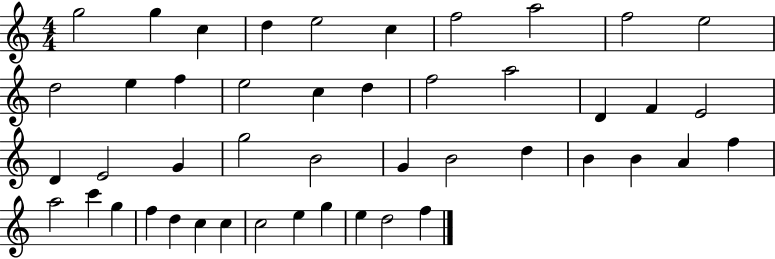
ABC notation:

X:1
T:
M:4/4
L:1/8
K:C
g4 g2 c2 | d2 e4 c2 | f4 a4 | f4 e4 |
d4 e2 f2 | e4 c2 d2 | f4 a4 | D2 F2 E4 |
D2 E4 G2 | g4 B4 | G2 B4 d2 | B2 B2 A2 f2 |
a4 c'2 g2 | f2 d2 c2 c2 | c4 e2 g2 | e2 d4 f2 |]